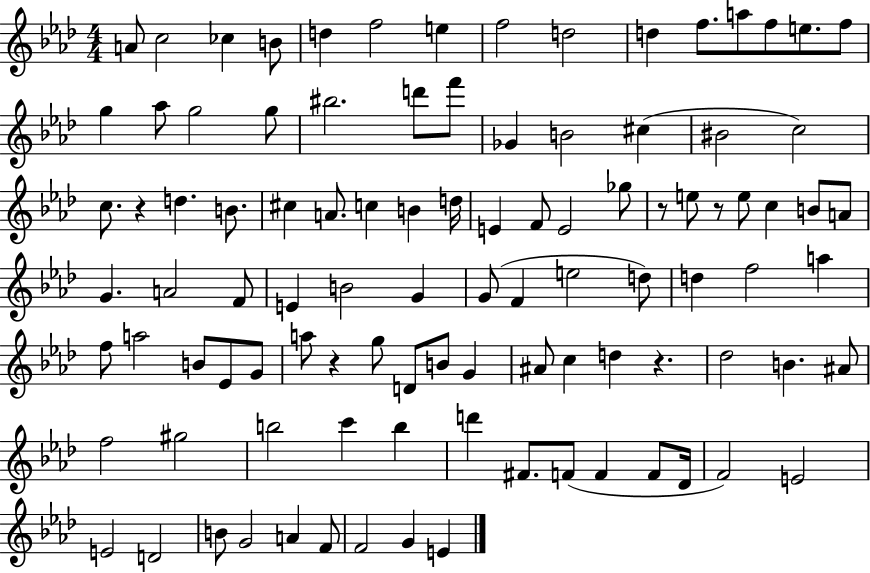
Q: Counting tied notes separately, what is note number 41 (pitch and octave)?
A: E5